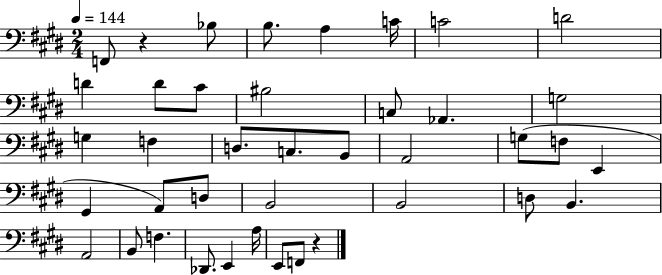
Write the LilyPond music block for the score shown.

{
  \clef bass
  \numericTimeSignature
  \time 2/4
  \key e \major
  \tempo 4 = 144
  f,8 r4 bes8 | b8. a4 c'16 | c'2 | d'2 | \break d'4 d'8 cis'8 | bis2 | c8 aes,4. | g2 | \break g4 f4 | d8. c8. b,8 | a,2 | g8( f8 e,4 | \break gis,4 a,8) d8 | b,2 | b,2 | d8 b,4. | \break a,2 | b,8 f4. | des,8. e,4 a16 | e,8 f,8 r4 | \break \bar "|."
}